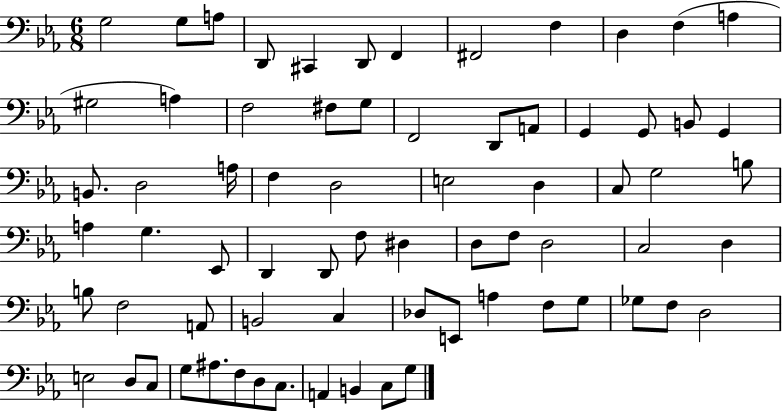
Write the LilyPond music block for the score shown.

{
  \clef bass
  \numericTimeSignature
  \time 6/8
  \key ees \major
  g2 g8 a8 | d,8 cis,4 d,8 f,4 | fis,2 f4 | d4 f4( a4 | \break gis2 a4) | f2 fis8 g8 | f,2 d,8 a,8 | g,4 g,8 b,8 g,4 | \break b,8. d2 a16 | f4 d2 | e2 d4 | c8 g2 b8 | \break a4 g4. ees,8 | d,4 d,8 f8 dis4 | d8 f8 d2 | c2 d4 | \break b8 f2 a,8 | b,2 c4 | des8 e,8 a4 f8 g8 | ges8 f8 d2 | \break e2 d8 c8 | g8 ais8. f8 d8 c8. | a,4 b,4 c8 g8 | \bar "|."
}